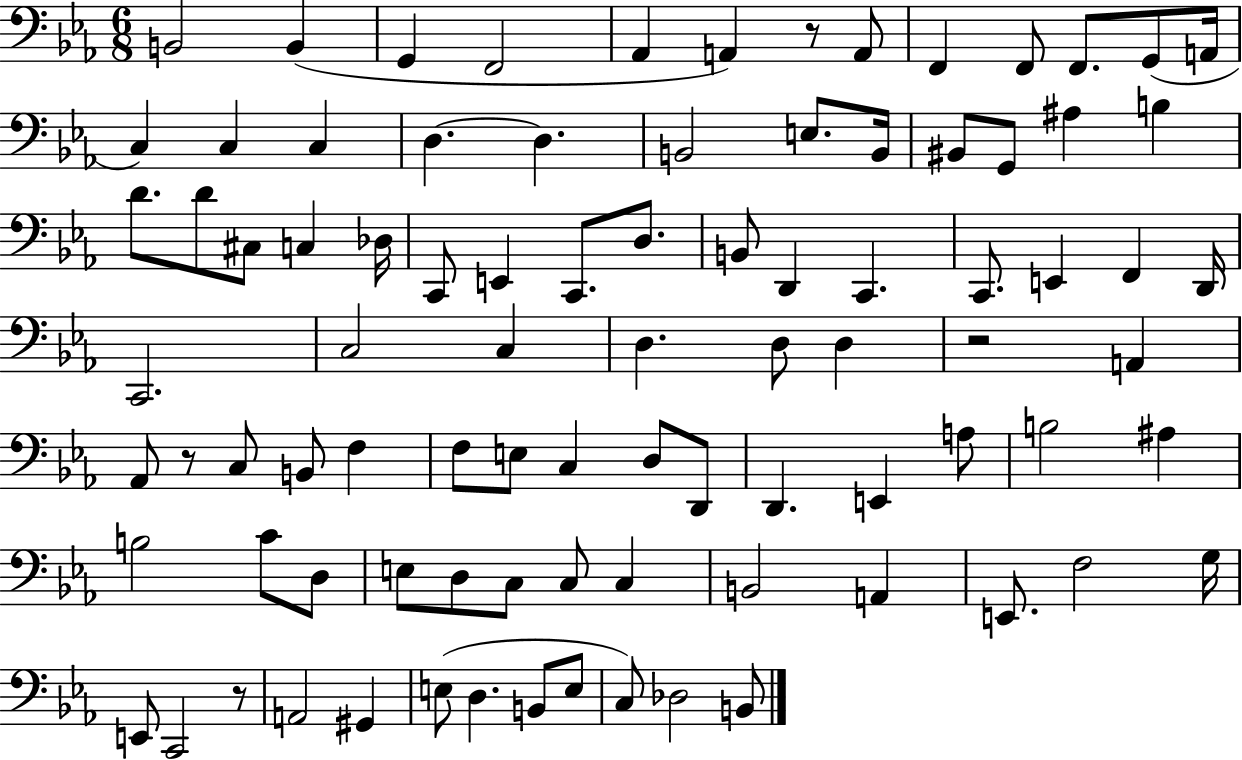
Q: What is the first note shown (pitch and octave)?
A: B2